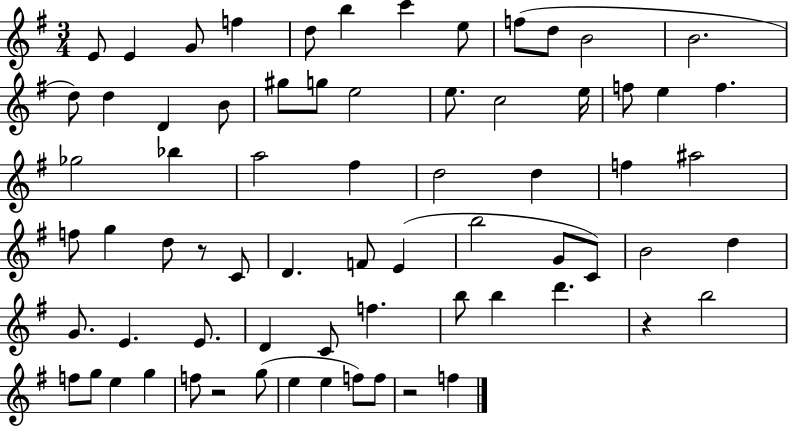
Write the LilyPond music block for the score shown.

{
  \clef treble
  \numericTimeSignature
  \time 3/4
  \key g \major
  e'8 e'4 g'8 f''4 | d''8 b''4 c'''4 e''8 | f''8( d''8 b'2 | b'2. | \break d''8) d''4 d'4 b'8 | gis''8 g''8 e''2 | e''8. c''2 e''16 | f''8 e''4 f''4. | \break ges''2 bes''4 | a''2 fis''4 | d''2 d''4 | f''4 ais''2 | \break f''8 g''4 d''8 r8 c'8 | d'4. f'8 e'4( | b''2 g'8 c'8) | b'2 d''4 | \break g'8. e'4. e'8. | d'4 c'8 f''4. | b''8 b''4 d'''4. | r4 b''2 | \break f''8 g''8 e''4 g''4 | f''8 r2 g''8( | e''4 e''4 f''8) f''8 | r2 f''4 | \break \bar "|."
}